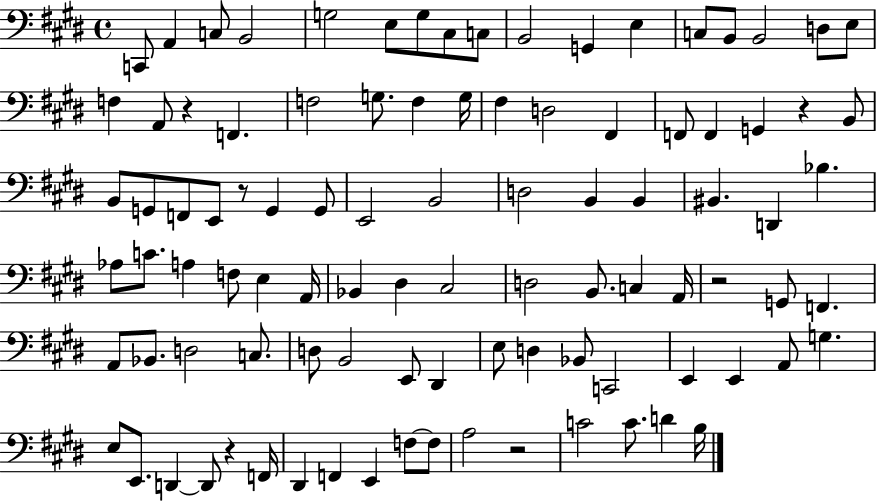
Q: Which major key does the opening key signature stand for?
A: E major